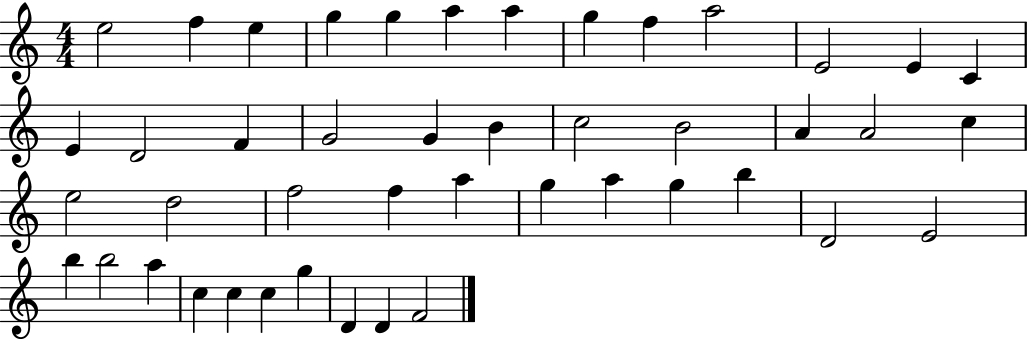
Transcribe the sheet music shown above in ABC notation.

X:1
T:
M:4/4
L:1/8
K:C
e4 f2 e2 | g2 g2 a2 a2 | g2 f2 a4 | E4 E2 C2 |
E2 D4 F2 | G4 G2 B2 | c4 B4 | A2 A4 c2 |
e4 d4 | f4 f2 a2 | g2 a2 g2 b2 | D4 E4 |
b2 b4 a2 | c2 c2 c2 g2 | D2 D2 F4 |]